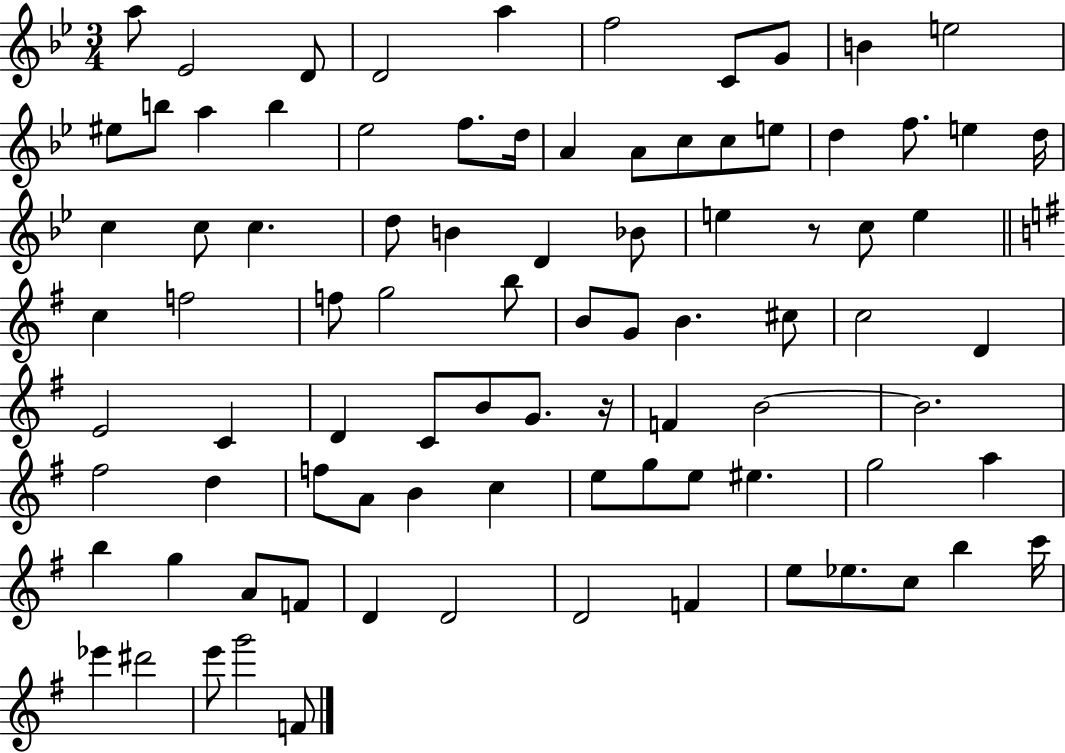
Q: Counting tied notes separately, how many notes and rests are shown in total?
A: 88